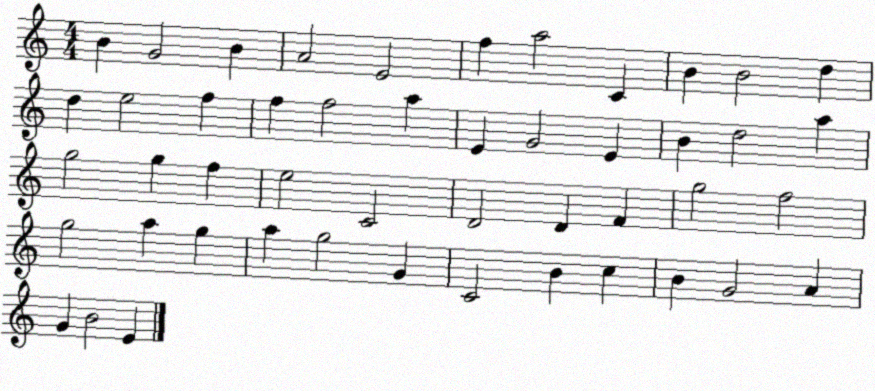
X:1
T:
M:4/4
L:1/8
K:C
B2 G4 B2 | A4 E4 | f2 a4 C2 | B2 B4 d2 |
d2 e4 f2 | f2 f4 a2 | E2 G4 E2 | B2 d4 a2 |
g4 g2 f2 | e4 C4 | D4 D2 F2 | g4 f4 |
g4 a2 g2 | a2 g4 G2 | C4 B2 c2 | B2 G4 A2 |
G2 B4 E2 |]